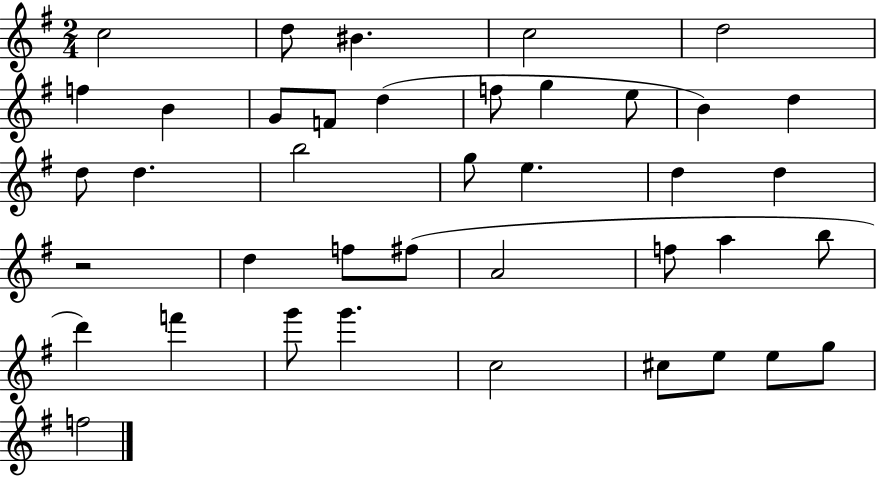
C5/h D5/e B#4/q. C5/h D5/h F5/q B4/q G4/e F4/e D5/q F5/e G5/q E5/e B4/q D5/q D5/e D5/q. B5/h G5/e E5/q. D5/q D5/q R/h D5/q F5/e F#5/e A4/h F5/e A5/q B5/e D6/q F6/q G6/e G6/q. C5/h C#5/e E5/e E5/e G5/e F5/h